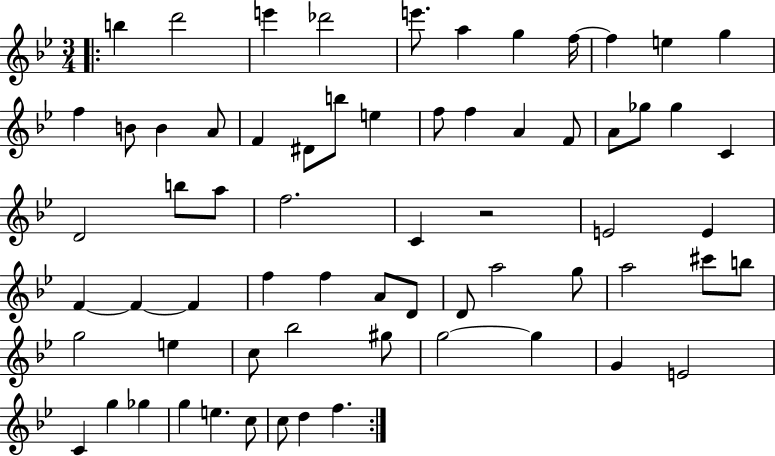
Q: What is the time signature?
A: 3/4